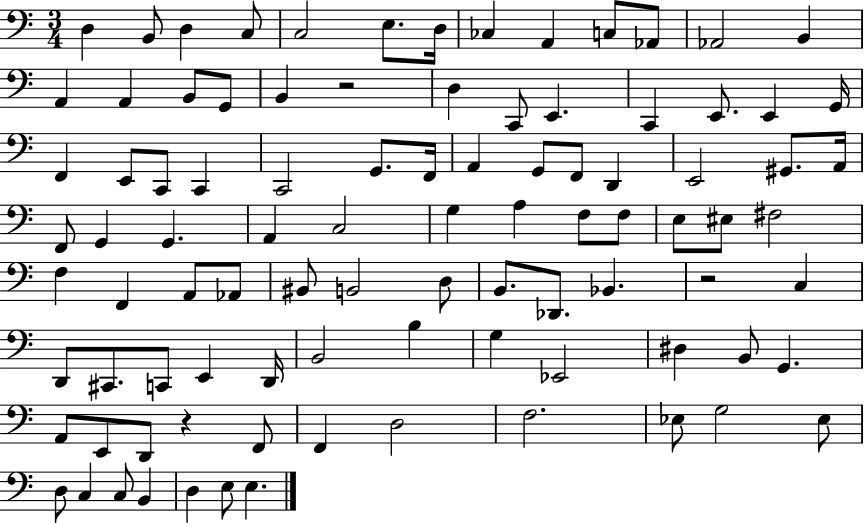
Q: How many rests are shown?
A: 3